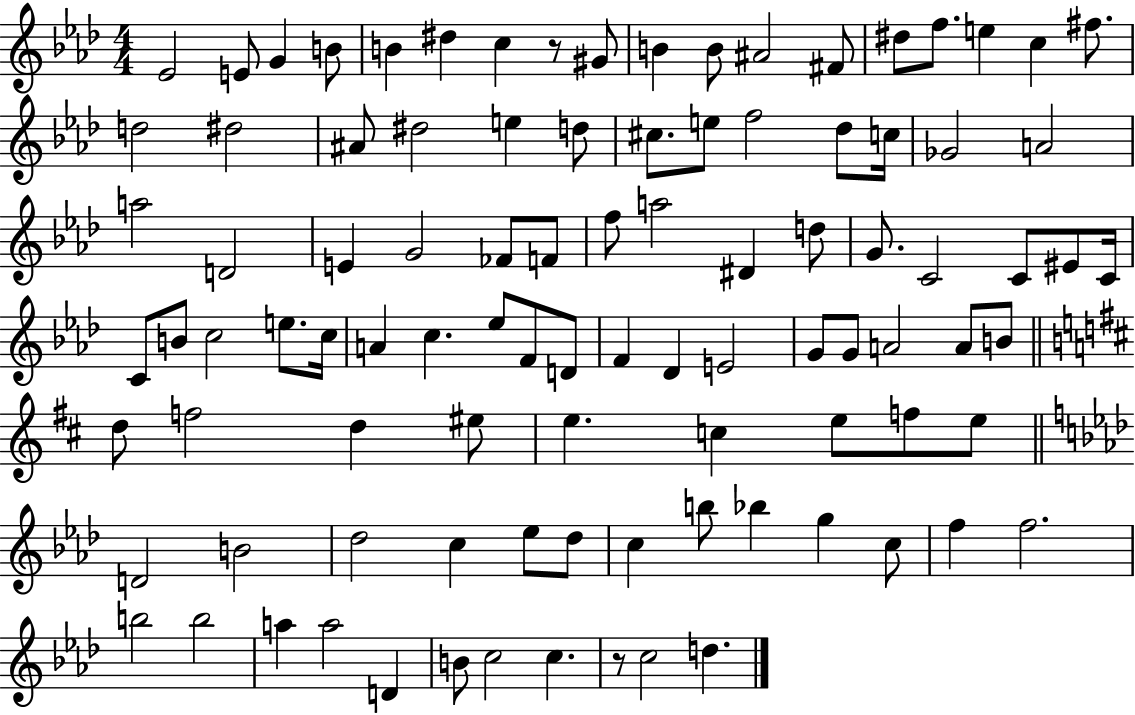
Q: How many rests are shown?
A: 2